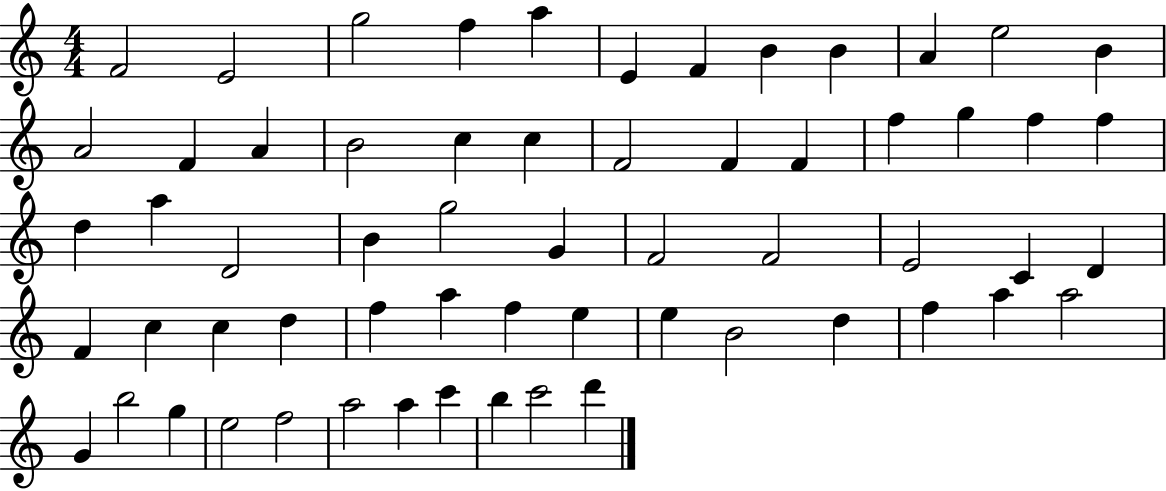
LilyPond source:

{
  \clef treble
  \numericTimeSignature
  \time 4/4
  \key c \major
  f'2 e'2 | g''2 f''4 a''4 | e'4 f'4 b'4 b'4 | a'4 e''2 b'4 | \break a'2 f'4 a'4 | b'2 c''4 c''4 | f'2 f'4 f'4 | f''4 g''4 f''4 f''4 | \break d''4 a''4 d'2 | b'4 g''2 g'4 | f'2 f'2 | e'2 c'4 d'4 | \break f'4 c''4 c''4 d''4 | f''4 a''4 f''4 e''4 | e''4 b'2 d''4 | f''4 a''4 a''2 | \break g'4 b''2 g''4 | e''2 f''2 | a''2 a''4 c'''4 | b''4 c'''2 d'''4 | \break \bar "|."
}